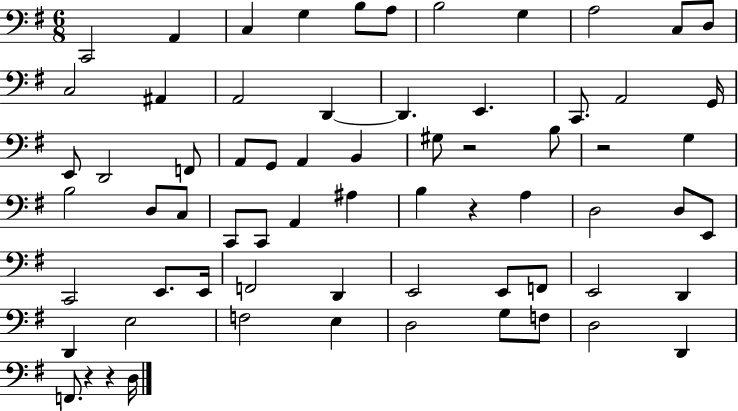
{
  \clef bass
  \numericTimeSignature
  \time 6/8
  \key g \major
  c,2 a,4 | c4 g4 b8 a8 | b2 g4 | a2 c8 d8 | \break c2 ais,4 | a,2 d,4~ | d,4. e,4. | c,8. a,2 g,16 | \break e,8 d,2 f,8 | a,8 g,8 a,4 b,4 | gis8 r2 b8 | r2 g4 | \break b2 d8 c8 | c,8 c,8 a,4 ais4 | b4 r4 a4 | d2 d8 e,8 | \break c,2 e,8. e,16 | f,2 d,4 | e,2 e,8 f,8 | e,2 d,4 | \break d,4 e2 | f2 e4 | d2 g8 f8 | d2 d,4 | \break f,8. r4 r4 d16 | \bar "|."
}